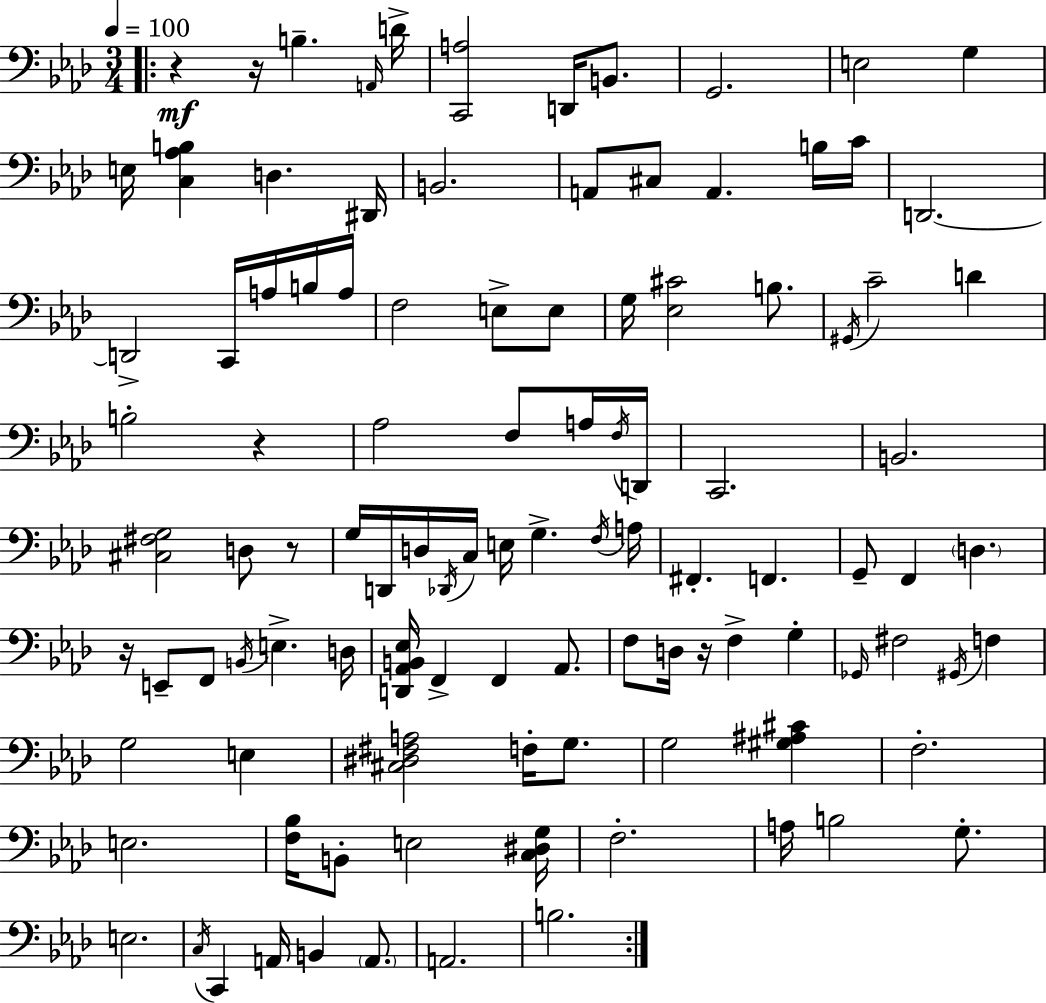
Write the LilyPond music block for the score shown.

{
  \clef bass
  \numericTimeSignature
  \time 3/4
  \key aes \major
  \tempo 4 = 100
  \repeat volta 2 { \bar ".|:" r4\mf r16 b4.-- \grace { a,16 } d'16-> | <c, a>2 d,16 b,8. | g,2. | e2 g4 | \break e16 <c aes b>4 d4. dis,16 | b,2. | a,8 cis8 a,4. b16 c'16 | d,2.~ | \break d,2-> c,16 a16 b16 a16 | f2 e8-> e8 | g16 <ees cis'>2 b8. | \acciaccatura { gis,16 } c'2-- d'4 | \break b2-. r4 | aes2 f8 a16 \acciaccatura { f16 } d,16 | c,2. | b,2. | \break <cis fis g>2 d8 r8 | g16 d,16 d16 \acciaccatura { des,16 } c16 e16 g4.-> \acciaccatura { f16 } a16 | fis,4.-. f,4. | g,8-- f,4 \parenthesize d4. | \break r16 e,8-- f,8 \acciaccatura { b,16 } e4.-> d16 | <d, aes, b, ees>16 f,4-> f,4 aes,8. | f8 d16 r16 f4-> g4-. | \grace { ges,16 } fis2 \acciaccatura { gis,16 } f4 | \break g2 e4 | <cis dis fis a>2 f16-. g8. | g2 <gis ais cis'>4 | f2.-. | \break e2. | <f bes>16 b,8-. e2 <c dis g>16 | f2.-. | a16 b2 g8.-. | \break e2. | \acciaccatura { c16 } c,4 a,16 b,4 \parenthesize a,8. | a,2. | b2. | \break }
}